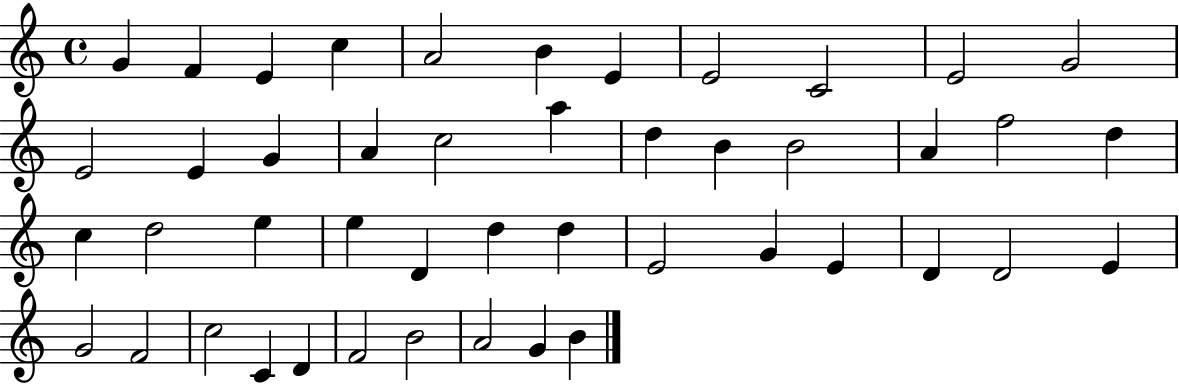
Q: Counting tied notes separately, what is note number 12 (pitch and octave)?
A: E4